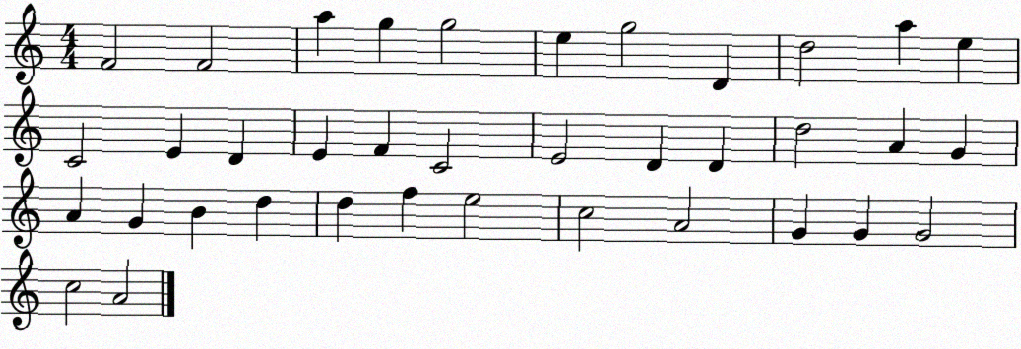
X:1
T:
M:4/4
L:1/8
K:C
F4 F4 | a2 g2 g4 | e2 g4 D2 | d4 a2 e2 |
C4 E2 D2 | E2 F2 C4 | E4 D2 D2 | d4 A2 G2 |
A2 G2 B2 d2 | d2 f2 e4 | c4 A4 | G2 G2 G4 |
c4 A4 |]